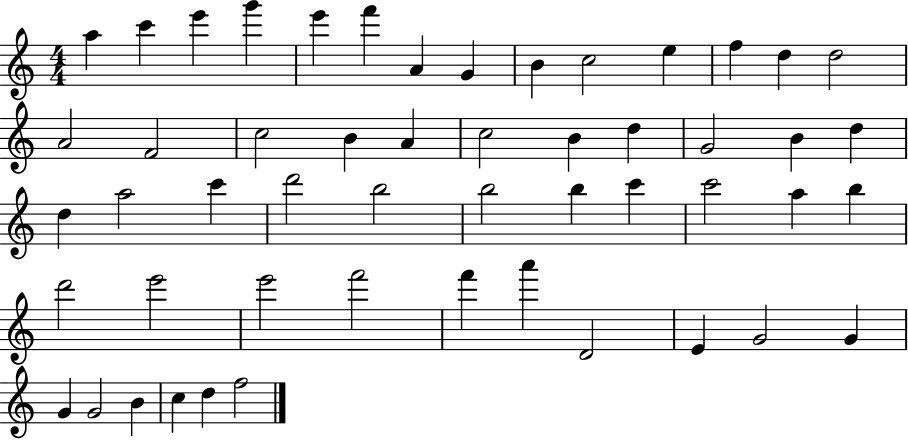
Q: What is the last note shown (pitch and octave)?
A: F5